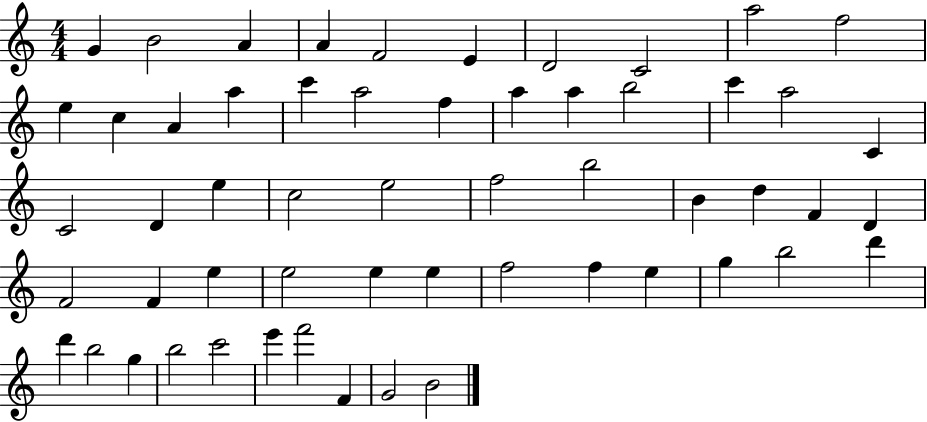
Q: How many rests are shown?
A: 0